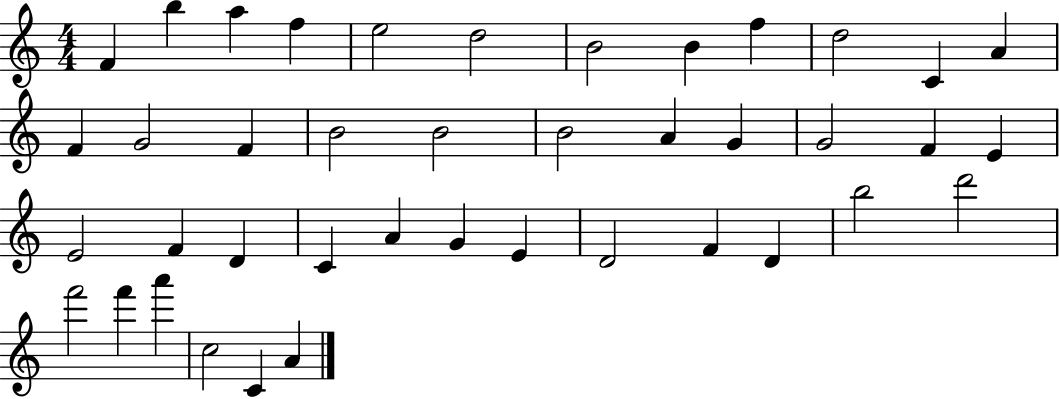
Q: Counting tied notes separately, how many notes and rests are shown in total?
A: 41